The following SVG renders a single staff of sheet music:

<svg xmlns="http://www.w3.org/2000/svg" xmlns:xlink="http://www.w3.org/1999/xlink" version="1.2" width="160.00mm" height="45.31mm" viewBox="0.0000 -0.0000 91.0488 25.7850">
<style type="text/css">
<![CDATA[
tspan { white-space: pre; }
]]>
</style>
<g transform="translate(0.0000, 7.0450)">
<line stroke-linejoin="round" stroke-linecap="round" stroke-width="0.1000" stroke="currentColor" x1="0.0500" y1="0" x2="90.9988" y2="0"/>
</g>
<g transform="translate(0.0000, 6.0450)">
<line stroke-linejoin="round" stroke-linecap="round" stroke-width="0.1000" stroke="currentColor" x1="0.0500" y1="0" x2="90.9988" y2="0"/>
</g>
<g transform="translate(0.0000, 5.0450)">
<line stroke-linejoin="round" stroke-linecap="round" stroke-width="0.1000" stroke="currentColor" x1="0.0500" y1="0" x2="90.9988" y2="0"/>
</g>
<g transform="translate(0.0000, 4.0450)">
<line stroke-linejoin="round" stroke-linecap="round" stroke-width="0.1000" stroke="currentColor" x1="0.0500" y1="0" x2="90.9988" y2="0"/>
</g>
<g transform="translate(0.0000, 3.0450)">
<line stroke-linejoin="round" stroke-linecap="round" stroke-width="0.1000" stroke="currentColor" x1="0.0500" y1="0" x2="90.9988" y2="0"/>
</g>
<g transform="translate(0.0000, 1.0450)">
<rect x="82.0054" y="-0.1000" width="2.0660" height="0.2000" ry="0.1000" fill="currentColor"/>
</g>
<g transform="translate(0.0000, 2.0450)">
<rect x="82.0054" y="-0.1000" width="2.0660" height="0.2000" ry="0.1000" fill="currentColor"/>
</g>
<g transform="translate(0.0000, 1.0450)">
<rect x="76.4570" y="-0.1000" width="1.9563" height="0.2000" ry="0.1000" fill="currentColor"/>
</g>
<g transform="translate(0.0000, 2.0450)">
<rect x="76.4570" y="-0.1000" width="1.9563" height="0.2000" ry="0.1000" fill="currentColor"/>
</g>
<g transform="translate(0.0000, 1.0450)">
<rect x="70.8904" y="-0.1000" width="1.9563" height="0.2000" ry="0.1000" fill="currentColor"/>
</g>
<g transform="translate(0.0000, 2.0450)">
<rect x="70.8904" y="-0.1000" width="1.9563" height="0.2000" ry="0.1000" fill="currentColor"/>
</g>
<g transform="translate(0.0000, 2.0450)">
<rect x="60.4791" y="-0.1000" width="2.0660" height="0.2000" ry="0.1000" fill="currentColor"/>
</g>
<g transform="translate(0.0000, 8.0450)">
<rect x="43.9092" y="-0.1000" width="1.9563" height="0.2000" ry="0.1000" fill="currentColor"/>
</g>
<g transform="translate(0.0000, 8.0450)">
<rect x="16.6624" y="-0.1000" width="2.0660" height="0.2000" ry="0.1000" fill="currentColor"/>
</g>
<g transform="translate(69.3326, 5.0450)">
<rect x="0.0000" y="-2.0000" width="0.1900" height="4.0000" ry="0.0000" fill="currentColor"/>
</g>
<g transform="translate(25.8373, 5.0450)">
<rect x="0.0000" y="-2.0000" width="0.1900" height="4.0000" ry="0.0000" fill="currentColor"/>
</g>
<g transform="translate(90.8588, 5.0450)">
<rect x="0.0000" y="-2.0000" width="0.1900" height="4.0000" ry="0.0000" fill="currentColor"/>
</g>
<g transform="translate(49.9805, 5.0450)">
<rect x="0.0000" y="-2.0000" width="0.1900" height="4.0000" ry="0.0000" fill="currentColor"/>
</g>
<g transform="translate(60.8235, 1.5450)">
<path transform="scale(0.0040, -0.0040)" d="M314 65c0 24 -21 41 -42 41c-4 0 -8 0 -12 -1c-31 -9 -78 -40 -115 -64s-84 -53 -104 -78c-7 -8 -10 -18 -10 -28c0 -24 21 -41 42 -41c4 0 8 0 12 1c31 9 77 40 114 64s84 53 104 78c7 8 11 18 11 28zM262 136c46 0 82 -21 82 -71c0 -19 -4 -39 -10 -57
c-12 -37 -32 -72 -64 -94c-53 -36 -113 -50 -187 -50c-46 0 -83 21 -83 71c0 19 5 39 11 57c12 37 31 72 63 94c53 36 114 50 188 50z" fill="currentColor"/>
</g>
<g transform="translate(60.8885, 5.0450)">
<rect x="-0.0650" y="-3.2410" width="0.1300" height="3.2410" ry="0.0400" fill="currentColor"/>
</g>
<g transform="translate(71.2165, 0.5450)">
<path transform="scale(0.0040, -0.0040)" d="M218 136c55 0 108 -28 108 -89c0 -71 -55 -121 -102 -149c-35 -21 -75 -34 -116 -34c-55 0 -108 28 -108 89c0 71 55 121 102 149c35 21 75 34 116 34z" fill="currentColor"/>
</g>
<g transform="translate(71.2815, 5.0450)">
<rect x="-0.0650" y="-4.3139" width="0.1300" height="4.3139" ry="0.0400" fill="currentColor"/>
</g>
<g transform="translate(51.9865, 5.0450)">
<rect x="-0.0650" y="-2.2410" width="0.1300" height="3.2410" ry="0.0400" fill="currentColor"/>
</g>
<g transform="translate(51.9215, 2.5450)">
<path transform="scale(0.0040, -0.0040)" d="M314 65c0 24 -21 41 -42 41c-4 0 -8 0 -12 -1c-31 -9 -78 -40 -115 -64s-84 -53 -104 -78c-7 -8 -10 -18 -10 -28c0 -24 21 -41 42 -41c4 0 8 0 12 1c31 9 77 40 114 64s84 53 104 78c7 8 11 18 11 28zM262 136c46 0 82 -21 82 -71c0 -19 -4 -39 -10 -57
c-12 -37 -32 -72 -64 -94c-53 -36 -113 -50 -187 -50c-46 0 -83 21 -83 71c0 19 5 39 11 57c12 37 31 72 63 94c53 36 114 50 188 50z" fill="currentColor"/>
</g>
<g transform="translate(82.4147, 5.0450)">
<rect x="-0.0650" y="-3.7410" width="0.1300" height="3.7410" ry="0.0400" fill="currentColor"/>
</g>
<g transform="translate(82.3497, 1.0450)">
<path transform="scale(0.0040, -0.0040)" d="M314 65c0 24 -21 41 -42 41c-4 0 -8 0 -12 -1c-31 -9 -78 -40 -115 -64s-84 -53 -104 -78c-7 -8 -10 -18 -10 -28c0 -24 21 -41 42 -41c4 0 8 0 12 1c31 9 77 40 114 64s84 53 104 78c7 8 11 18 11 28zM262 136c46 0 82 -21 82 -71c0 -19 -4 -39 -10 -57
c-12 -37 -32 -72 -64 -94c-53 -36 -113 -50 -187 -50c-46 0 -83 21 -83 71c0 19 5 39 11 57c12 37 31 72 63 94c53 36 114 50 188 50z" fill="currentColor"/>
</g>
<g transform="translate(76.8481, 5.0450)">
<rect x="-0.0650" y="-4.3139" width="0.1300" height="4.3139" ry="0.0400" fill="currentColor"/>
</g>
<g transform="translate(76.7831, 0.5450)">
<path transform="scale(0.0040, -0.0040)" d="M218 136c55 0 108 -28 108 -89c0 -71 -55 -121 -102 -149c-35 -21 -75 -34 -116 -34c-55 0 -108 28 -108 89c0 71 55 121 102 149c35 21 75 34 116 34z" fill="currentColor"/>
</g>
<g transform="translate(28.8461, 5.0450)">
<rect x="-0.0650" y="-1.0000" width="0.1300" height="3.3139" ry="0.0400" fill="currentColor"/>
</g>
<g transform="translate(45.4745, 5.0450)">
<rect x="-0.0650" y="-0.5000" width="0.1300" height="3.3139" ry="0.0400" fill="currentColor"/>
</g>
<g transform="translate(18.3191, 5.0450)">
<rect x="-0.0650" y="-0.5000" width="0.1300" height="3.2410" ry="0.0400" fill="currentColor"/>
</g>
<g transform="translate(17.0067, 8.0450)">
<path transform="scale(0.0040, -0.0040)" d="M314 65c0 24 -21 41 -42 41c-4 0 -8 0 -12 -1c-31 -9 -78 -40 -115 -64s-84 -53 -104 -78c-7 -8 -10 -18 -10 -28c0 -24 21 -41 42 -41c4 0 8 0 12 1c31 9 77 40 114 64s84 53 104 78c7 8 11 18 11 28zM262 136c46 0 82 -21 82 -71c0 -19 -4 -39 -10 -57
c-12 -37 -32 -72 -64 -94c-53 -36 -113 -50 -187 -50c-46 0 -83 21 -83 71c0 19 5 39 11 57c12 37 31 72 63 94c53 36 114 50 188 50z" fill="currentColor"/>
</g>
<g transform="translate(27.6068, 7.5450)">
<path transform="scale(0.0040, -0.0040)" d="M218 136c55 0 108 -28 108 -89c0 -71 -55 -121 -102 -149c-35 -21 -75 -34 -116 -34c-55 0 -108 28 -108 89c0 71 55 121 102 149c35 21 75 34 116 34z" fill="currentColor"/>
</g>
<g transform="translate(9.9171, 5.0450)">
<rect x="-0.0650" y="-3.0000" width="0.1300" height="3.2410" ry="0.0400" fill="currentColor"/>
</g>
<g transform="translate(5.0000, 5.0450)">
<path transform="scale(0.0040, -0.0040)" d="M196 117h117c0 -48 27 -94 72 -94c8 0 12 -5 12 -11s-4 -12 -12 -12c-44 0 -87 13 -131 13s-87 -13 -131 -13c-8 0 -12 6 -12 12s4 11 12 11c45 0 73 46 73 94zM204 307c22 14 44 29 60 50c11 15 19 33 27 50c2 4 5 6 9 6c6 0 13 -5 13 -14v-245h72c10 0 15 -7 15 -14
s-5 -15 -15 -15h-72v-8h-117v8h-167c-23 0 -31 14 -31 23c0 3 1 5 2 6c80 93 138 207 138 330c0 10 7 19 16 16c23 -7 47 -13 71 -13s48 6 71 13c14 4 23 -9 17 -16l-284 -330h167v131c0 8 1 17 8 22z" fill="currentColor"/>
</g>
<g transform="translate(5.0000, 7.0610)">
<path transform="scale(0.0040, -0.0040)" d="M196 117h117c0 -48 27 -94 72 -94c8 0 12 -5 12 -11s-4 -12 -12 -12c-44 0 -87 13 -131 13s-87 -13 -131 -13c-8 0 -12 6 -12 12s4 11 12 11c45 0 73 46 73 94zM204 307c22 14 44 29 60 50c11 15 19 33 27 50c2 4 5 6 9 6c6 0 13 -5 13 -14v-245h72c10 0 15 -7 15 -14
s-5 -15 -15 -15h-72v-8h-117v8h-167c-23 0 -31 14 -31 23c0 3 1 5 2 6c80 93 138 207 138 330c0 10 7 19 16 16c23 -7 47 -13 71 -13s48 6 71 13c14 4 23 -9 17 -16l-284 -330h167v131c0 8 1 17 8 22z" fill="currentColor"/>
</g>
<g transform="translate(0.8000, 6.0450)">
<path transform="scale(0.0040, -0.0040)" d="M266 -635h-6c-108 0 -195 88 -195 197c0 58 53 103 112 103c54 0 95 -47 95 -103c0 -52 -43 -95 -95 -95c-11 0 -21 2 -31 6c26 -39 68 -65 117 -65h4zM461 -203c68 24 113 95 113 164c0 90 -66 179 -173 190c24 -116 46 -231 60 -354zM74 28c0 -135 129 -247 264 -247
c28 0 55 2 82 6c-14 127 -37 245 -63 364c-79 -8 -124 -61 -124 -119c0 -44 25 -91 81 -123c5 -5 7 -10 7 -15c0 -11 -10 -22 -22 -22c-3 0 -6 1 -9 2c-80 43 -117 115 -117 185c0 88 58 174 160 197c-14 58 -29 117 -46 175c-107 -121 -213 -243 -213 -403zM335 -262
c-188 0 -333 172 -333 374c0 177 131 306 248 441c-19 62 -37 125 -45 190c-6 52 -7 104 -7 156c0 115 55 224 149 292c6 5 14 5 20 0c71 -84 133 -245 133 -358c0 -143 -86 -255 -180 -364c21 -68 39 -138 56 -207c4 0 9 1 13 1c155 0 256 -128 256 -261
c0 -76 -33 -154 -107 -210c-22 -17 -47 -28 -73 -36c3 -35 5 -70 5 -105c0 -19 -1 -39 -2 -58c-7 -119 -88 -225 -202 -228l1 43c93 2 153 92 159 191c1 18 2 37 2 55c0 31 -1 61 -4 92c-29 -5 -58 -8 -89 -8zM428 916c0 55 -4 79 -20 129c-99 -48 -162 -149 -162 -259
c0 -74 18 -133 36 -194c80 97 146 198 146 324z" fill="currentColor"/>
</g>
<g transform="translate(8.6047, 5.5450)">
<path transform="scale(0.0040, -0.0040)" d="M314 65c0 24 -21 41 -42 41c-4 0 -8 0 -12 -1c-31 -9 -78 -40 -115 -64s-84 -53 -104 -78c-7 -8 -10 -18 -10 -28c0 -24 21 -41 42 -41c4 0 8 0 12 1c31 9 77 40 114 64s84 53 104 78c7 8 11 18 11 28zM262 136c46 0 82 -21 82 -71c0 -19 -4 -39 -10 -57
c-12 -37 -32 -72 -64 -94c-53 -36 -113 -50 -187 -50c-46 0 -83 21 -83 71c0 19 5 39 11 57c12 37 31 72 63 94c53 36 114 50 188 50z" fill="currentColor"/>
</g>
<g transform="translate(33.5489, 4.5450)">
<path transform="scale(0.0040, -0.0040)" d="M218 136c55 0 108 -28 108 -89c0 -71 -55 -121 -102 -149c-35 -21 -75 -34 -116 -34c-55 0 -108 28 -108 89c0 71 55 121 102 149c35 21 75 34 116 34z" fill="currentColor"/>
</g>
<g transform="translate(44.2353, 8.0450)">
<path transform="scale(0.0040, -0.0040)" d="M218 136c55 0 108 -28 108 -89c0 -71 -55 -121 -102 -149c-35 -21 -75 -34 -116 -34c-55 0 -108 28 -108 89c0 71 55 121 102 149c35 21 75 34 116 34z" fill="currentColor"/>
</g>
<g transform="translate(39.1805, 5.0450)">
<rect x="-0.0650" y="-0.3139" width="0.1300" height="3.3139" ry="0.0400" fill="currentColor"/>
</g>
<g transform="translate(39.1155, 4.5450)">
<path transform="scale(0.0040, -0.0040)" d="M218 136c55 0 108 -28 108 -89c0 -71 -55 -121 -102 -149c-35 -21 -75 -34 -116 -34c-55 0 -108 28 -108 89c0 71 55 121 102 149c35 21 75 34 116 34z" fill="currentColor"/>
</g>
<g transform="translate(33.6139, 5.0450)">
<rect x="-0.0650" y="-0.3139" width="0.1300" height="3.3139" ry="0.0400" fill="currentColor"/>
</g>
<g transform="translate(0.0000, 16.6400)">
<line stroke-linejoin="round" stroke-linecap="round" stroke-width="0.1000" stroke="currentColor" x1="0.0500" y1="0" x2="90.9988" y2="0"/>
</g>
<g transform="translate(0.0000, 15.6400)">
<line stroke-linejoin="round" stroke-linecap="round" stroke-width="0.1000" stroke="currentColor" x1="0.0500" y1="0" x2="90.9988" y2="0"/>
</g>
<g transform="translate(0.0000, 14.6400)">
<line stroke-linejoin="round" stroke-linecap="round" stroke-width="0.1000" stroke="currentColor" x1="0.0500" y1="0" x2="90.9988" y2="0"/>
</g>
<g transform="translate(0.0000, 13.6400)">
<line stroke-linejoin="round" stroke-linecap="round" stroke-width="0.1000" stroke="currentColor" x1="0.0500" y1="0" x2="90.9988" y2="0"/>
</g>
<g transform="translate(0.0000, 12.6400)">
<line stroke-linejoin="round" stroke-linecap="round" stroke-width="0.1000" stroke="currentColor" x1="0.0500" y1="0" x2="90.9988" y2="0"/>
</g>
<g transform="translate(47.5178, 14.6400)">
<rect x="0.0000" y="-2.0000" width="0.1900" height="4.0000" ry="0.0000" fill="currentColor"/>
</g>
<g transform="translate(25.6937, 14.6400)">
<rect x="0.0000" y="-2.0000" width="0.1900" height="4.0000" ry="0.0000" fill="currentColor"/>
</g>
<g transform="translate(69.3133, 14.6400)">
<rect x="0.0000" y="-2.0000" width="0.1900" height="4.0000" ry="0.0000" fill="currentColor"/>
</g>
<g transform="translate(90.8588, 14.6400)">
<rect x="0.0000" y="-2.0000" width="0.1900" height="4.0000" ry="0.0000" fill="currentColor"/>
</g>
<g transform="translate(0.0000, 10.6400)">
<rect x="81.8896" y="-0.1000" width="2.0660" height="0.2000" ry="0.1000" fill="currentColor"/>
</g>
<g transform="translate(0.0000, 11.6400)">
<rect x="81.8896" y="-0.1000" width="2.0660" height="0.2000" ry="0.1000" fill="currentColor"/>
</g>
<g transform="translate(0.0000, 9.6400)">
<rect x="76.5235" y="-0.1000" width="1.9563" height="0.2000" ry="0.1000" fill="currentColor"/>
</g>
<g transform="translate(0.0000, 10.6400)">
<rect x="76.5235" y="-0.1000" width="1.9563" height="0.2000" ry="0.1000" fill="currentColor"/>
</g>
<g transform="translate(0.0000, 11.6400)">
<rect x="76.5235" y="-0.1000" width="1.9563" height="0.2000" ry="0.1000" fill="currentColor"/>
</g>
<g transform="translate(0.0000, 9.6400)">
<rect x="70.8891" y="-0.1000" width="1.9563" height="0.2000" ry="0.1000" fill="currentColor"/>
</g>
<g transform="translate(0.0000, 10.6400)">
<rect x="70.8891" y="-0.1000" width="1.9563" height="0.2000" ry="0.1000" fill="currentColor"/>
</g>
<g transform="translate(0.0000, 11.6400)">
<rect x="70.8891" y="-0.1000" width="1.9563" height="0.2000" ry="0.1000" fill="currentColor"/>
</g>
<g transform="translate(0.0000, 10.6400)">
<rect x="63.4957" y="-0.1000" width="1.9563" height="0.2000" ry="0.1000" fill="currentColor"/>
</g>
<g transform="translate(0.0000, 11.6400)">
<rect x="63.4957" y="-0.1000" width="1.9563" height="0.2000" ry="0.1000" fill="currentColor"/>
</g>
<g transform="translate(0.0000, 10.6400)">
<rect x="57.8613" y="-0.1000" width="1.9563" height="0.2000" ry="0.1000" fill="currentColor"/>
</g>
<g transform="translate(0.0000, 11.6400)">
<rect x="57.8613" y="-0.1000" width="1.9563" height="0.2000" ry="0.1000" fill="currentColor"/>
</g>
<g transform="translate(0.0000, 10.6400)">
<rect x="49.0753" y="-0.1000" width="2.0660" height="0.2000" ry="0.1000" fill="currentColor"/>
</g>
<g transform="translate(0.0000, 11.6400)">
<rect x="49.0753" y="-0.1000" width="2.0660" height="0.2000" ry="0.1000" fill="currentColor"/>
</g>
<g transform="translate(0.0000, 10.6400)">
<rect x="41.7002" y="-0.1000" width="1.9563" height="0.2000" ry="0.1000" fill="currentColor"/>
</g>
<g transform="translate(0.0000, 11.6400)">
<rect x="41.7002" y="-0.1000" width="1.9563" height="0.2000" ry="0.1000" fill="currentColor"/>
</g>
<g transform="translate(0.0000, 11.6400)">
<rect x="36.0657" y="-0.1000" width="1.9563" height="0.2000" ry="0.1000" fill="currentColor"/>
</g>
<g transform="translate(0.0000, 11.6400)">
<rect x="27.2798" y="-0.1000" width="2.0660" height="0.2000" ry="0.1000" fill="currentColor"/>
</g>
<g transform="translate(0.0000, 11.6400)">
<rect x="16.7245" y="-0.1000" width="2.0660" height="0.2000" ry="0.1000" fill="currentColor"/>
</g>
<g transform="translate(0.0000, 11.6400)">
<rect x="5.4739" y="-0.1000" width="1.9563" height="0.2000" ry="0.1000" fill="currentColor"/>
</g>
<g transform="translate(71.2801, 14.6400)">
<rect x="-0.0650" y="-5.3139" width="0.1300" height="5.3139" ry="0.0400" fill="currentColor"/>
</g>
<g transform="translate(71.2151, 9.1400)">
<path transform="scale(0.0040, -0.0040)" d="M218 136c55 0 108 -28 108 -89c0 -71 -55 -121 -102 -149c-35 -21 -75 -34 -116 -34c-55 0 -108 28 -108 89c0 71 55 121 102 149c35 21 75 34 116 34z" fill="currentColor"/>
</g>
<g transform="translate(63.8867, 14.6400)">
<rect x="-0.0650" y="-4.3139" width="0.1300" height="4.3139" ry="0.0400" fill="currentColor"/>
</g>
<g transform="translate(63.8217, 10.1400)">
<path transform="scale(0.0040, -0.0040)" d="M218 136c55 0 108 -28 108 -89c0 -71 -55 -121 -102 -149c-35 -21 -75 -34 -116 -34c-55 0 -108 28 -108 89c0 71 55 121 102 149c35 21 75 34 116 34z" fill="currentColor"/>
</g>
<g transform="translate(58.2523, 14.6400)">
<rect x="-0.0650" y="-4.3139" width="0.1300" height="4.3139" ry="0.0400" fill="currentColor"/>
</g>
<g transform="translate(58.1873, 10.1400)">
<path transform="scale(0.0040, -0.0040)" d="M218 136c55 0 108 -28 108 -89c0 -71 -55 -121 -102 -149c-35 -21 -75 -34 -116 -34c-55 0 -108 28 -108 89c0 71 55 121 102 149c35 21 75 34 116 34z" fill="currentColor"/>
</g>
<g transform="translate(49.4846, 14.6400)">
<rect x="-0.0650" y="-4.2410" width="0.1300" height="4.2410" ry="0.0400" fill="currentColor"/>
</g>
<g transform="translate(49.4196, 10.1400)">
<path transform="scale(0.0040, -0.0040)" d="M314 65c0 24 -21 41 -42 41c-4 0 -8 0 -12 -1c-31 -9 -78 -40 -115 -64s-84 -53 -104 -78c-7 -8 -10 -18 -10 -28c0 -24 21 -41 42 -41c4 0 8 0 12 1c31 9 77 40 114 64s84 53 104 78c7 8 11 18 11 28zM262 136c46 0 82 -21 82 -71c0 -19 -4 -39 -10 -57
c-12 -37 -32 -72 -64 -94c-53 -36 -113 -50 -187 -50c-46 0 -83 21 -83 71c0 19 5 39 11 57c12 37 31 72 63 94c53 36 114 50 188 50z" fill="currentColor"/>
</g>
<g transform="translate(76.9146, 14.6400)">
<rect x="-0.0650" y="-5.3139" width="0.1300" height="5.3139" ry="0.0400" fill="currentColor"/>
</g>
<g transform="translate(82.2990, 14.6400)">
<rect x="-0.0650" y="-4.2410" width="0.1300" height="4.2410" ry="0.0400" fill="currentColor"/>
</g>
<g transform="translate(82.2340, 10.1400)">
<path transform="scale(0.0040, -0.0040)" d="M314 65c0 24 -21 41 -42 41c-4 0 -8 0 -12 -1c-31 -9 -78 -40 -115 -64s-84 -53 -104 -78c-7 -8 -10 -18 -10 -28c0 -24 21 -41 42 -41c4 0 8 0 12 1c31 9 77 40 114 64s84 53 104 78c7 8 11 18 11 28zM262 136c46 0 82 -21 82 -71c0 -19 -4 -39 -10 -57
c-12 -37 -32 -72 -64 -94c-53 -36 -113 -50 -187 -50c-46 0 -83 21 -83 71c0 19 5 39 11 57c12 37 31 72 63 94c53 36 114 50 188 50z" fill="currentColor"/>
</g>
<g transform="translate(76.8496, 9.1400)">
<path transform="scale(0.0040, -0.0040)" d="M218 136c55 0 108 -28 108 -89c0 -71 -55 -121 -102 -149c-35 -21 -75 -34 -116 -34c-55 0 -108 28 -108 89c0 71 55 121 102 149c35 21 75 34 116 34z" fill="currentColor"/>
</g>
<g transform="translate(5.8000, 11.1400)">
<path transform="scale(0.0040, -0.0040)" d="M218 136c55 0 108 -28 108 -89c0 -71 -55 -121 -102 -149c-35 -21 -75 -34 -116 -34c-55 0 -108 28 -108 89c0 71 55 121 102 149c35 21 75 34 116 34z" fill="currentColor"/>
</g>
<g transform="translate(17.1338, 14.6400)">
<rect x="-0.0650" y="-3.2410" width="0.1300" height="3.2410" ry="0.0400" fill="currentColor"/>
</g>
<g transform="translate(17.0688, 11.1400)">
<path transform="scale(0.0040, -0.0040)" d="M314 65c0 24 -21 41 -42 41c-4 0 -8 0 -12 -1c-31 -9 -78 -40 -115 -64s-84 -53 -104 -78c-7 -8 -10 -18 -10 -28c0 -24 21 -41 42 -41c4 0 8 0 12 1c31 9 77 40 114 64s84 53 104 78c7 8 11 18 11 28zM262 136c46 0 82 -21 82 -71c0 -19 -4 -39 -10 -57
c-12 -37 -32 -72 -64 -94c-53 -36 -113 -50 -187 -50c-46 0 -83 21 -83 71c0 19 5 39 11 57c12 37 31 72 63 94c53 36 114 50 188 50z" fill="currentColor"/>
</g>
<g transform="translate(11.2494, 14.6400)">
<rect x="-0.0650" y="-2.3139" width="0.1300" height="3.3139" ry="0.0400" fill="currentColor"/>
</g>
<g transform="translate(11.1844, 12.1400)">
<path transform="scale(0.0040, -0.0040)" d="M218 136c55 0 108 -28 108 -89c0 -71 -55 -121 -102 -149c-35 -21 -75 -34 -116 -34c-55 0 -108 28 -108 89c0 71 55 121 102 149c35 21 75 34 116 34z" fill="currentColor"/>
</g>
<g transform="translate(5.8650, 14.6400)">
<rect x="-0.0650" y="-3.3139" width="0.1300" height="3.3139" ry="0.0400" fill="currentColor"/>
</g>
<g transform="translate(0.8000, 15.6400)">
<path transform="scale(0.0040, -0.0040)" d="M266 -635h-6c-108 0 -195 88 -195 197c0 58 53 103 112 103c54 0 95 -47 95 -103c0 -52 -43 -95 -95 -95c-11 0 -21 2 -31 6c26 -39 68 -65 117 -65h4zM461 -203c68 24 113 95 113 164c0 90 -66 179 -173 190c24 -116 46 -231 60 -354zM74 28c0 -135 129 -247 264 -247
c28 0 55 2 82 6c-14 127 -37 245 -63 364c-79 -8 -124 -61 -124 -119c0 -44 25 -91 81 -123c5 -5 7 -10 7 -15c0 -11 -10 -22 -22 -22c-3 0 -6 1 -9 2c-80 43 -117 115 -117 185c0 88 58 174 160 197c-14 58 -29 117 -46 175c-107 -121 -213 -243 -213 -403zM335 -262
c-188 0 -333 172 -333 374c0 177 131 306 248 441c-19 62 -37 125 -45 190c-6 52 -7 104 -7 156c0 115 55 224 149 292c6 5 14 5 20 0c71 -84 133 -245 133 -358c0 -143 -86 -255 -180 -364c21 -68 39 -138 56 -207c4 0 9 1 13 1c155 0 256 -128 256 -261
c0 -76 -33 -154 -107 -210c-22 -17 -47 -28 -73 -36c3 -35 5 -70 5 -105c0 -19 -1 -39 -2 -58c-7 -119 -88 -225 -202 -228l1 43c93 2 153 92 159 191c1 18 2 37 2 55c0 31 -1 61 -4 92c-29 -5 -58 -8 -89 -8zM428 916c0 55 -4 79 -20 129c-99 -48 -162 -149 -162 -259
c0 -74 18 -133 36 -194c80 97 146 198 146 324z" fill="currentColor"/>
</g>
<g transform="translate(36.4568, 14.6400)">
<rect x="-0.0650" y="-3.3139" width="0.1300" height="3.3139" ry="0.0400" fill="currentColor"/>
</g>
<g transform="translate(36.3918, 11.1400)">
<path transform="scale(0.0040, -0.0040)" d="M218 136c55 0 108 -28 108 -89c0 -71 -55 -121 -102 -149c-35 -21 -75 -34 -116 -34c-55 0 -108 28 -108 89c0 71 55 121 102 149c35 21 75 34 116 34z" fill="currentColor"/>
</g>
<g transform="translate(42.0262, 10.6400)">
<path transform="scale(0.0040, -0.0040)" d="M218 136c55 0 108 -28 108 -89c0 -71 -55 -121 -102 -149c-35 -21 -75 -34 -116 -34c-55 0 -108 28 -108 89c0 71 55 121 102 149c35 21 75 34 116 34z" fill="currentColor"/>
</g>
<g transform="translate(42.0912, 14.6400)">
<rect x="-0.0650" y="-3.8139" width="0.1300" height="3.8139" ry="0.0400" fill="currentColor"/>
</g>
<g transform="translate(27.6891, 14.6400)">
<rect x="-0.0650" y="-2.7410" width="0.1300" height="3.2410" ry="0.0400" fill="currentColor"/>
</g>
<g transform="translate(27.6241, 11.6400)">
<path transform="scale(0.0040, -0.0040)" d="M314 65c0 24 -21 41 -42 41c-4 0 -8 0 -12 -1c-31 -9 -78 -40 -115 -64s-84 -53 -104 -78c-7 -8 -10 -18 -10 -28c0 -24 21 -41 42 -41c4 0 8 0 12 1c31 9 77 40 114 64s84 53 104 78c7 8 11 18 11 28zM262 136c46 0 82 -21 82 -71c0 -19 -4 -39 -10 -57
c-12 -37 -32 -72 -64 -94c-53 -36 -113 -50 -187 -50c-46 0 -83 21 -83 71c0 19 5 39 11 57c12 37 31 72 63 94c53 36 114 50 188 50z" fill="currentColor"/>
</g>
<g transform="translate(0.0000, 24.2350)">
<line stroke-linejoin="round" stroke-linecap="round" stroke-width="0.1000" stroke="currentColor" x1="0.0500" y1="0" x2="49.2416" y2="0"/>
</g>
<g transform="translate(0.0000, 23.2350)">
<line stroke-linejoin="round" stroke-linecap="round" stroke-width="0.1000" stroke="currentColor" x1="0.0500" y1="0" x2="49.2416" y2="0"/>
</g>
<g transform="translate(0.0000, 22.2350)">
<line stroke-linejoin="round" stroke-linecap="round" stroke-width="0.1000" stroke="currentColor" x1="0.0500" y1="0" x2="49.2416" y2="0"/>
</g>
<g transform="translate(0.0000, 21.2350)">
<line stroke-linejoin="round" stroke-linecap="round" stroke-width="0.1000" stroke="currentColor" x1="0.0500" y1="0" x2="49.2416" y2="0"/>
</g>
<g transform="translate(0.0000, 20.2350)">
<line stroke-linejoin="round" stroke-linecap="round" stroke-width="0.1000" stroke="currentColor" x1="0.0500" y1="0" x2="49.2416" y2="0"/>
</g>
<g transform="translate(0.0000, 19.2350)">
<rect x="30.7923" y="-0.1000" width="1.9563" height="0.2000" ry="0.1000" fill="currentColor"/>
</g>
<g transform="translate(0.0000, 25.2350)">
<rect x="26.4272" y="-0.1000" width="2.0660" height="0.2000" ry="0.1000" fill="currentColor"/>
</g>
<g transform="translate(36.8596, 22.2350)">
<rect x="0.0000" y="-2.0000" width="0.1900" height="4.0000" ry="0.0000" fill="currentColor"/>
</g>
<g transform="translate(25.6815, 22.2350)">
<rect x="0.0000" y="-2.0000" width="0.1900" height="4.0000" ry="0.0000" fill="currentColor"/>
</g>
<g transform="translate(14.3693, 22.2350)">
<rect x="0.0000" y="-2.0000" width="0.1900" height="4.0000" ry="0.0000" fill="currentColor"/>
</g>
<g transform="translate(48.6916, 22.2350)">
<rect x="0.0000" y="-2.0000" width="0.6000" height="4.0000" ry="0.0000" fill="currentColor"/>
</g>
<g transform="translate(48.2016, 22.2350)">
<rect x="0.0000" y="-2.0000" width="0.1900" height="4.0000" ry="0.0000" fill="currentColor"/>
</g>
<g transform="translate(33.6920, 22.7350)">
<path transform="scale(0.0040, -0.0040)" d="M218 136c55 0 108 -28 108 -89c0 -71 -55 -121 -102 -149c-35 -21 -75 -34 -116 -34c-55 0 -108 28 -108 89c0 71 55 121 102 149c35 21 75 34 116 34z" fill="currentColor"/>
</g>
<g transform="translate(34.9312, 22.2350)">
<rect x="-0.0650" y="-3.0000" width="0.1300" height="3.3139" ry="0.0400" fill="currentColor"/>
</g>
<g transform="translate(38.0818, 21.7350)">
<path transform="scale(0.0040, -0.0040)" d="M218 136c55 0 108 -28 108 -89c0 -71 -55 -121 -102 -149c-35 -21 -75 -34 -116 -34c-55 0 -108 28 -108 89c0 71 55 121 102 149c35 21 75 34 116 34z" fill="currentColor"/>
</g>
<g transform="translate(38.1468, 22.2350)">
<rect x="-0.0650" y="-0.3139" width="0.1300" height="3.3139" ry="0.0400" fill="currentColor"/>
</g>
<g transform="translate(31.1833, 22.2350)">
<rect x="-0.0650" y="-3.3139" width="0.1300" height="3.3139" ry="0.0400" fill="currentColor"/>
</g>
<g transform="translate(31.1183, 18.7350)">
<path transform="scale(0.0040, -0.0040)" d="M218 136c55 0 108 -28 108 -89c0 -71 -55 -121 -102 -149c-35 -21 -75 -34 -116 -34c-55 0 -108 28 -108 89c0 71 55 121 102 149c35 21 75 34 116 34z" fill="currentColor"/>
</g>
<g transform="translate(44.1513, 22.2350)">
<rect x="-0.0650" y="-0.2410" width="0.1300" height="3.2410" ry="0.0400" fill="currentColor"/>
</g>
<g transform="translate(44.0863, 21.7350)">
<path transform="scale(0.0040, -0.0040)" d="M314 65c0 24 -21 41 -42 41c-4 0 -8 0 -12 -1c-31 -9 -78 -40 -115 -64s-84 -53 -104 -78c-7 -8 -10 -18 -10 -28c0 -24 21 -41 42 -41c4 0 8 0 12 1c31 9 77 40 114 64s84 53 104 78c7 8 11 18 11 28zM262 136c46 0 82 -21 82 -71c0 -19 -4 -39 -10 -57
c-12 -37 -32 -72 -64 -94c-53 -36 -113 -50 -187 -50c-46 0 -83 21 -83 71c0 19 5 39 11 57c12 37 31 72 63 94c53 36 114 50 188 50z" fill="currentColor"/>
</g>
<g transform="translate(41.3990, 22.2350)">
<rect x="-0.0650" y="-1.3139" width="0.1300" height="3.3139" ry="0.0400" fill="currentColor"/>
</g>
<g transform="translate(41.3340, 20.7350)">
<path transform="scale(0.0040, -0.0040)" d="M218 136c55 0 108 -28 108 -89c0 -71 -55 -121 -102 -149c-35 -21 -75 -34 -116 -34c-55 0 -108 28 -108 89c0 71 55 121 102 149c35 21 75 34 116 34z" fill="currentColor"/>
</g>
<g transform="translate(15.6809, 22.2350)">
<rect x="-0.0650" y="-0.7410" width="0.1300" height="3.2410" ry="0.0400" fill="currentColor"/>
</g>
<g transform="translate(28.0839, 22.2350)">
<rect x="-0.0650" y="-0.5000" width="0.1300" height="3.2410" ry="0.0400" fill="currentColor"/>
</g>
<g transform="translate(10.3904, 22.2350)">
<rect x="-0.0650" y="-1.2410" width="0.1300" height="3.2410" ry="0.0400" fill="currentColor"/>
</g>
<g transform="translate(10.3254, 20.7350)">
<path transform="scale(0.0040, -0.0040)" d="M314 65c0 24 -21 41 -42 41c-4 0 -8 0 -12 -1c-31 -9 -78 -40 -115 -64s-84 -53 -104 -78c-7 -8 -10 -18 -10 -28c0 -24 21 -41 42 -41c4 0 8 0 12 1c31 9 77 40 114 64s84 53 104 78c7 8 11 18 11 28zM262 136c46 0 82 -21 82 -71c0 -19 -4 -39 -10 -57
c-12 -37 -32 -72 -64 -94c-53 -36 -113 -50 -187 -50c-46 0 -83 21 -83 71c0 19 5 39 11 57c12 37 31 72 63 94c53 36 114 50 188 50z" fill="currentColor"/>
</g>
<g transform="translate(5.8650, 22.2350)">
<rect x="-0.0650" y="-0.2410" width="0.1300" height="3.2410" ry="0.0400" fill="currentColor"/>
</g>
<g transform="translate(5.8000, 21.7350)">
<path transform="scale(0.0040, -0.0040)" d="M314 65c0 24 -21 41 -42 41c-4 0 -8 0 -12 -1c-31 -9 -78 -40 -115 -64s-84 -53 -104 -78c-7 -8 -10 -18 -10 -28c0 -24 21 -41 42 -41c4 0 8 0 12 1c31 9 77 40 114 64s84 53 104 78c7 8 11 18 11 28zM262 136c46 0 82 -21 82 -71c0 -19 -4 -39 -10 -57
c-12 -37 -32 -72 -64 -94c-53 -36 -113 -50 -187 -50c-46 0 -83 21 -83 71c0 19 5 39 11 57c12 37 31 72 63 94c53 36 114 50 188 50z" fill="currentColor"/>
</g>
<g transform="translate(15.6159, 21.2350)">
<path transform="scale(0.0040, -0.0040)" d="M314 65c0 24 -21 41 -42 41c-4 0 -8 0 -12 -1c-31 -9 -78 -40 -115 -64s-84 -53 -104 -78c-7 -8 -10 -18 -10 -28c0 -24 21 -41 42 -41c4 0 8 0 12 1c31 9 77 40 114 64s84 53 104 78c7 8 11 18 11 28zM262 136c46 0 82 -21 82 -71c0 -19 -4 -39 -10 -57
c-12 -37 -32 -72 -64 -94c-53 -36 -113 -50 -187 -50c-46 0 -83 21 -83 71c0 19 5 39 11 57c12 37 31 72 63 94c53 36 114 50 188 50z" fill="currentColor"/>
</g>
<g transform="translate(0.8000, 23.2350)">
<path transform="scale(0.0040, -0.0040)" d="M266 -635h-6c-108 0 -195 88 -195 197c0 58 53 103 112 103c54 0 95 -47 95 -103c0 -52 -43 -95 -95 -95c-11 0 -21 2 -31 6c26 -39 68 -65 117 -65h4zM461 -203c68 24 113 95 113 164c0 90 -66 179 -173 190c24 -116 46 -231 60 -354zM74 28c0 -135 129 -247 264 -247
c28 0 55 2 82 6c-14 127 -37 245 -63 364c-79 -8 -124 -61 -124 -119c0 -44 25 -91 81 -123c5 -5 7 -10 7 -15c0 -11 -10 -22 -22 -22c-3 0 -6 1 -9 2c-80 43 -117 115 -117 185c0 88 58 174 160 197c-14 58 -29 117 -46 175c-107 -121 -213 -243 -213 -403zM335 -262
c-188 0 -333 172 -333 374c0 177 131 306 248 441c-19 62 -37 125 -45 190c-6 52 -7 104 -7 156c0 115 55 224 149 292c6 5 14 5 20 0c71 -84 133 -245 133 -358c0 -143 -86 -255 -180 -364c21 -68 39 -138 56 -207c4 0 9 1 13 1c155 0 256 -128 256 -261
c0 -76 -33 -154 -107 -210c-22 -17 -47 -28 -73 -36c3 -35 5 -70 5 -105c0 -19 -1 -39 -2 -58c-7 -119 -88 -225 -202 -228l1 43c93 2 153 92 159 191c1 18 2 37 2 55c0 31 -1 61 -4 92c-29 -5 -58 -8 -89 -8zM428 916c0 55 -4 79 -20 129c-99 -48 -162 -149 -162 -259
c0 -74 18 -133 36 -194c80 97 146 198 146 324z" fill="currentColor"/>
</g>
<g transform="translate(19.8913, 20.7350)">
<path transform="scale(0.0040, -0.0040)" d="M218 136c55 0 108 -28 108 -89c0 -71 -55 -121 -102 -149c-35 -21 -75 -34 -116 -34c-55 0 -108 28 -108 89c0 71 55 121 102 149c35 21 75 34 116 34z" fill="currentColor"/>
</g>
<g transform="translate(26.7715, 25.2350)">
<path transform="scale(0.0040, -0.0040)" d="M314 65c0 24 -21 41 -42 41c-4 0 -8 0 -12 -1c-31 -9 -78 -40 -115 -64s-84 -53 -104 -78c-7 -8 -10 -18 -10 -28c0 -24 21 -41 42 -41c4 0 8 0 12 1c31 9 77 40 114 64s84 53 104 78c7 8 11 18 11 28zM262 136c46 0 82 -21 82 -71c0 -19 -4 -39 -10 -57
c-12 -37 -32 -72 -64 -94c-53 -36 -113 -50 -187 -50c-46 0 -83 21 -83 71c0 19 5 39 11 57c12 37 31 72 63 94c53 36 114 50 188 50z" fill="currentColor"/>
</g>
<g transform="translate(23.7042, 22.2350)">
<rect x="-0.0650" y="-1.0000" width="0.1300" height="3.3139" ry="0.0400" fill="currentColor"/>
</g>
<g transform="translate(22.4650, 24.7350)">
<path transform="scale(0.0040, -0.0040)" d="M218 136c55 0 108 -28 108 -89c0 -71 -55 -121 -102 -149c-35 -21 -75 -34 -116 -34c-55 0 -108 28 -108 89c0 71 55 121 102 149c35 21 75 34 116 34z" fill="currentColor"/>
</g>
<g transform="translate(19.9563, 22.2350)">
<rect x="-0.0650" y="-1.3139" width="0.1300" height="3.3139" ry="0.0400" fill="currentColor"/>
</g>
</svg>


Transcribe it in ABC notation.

X:1
T:
M:4/4
L:1/8
K:C
A4 C4 | D2 c2 c2 C2 | g4 b4 | d'2 d'2 c'4 |
b2 g2 b4 | a4 b2 c'2 | d'4 d'2 d'2 | f'2 f'2 d'4 |
c4 e4 | d4 e2 D2 | C4 b2 A2 | c2 e2 c4 |]